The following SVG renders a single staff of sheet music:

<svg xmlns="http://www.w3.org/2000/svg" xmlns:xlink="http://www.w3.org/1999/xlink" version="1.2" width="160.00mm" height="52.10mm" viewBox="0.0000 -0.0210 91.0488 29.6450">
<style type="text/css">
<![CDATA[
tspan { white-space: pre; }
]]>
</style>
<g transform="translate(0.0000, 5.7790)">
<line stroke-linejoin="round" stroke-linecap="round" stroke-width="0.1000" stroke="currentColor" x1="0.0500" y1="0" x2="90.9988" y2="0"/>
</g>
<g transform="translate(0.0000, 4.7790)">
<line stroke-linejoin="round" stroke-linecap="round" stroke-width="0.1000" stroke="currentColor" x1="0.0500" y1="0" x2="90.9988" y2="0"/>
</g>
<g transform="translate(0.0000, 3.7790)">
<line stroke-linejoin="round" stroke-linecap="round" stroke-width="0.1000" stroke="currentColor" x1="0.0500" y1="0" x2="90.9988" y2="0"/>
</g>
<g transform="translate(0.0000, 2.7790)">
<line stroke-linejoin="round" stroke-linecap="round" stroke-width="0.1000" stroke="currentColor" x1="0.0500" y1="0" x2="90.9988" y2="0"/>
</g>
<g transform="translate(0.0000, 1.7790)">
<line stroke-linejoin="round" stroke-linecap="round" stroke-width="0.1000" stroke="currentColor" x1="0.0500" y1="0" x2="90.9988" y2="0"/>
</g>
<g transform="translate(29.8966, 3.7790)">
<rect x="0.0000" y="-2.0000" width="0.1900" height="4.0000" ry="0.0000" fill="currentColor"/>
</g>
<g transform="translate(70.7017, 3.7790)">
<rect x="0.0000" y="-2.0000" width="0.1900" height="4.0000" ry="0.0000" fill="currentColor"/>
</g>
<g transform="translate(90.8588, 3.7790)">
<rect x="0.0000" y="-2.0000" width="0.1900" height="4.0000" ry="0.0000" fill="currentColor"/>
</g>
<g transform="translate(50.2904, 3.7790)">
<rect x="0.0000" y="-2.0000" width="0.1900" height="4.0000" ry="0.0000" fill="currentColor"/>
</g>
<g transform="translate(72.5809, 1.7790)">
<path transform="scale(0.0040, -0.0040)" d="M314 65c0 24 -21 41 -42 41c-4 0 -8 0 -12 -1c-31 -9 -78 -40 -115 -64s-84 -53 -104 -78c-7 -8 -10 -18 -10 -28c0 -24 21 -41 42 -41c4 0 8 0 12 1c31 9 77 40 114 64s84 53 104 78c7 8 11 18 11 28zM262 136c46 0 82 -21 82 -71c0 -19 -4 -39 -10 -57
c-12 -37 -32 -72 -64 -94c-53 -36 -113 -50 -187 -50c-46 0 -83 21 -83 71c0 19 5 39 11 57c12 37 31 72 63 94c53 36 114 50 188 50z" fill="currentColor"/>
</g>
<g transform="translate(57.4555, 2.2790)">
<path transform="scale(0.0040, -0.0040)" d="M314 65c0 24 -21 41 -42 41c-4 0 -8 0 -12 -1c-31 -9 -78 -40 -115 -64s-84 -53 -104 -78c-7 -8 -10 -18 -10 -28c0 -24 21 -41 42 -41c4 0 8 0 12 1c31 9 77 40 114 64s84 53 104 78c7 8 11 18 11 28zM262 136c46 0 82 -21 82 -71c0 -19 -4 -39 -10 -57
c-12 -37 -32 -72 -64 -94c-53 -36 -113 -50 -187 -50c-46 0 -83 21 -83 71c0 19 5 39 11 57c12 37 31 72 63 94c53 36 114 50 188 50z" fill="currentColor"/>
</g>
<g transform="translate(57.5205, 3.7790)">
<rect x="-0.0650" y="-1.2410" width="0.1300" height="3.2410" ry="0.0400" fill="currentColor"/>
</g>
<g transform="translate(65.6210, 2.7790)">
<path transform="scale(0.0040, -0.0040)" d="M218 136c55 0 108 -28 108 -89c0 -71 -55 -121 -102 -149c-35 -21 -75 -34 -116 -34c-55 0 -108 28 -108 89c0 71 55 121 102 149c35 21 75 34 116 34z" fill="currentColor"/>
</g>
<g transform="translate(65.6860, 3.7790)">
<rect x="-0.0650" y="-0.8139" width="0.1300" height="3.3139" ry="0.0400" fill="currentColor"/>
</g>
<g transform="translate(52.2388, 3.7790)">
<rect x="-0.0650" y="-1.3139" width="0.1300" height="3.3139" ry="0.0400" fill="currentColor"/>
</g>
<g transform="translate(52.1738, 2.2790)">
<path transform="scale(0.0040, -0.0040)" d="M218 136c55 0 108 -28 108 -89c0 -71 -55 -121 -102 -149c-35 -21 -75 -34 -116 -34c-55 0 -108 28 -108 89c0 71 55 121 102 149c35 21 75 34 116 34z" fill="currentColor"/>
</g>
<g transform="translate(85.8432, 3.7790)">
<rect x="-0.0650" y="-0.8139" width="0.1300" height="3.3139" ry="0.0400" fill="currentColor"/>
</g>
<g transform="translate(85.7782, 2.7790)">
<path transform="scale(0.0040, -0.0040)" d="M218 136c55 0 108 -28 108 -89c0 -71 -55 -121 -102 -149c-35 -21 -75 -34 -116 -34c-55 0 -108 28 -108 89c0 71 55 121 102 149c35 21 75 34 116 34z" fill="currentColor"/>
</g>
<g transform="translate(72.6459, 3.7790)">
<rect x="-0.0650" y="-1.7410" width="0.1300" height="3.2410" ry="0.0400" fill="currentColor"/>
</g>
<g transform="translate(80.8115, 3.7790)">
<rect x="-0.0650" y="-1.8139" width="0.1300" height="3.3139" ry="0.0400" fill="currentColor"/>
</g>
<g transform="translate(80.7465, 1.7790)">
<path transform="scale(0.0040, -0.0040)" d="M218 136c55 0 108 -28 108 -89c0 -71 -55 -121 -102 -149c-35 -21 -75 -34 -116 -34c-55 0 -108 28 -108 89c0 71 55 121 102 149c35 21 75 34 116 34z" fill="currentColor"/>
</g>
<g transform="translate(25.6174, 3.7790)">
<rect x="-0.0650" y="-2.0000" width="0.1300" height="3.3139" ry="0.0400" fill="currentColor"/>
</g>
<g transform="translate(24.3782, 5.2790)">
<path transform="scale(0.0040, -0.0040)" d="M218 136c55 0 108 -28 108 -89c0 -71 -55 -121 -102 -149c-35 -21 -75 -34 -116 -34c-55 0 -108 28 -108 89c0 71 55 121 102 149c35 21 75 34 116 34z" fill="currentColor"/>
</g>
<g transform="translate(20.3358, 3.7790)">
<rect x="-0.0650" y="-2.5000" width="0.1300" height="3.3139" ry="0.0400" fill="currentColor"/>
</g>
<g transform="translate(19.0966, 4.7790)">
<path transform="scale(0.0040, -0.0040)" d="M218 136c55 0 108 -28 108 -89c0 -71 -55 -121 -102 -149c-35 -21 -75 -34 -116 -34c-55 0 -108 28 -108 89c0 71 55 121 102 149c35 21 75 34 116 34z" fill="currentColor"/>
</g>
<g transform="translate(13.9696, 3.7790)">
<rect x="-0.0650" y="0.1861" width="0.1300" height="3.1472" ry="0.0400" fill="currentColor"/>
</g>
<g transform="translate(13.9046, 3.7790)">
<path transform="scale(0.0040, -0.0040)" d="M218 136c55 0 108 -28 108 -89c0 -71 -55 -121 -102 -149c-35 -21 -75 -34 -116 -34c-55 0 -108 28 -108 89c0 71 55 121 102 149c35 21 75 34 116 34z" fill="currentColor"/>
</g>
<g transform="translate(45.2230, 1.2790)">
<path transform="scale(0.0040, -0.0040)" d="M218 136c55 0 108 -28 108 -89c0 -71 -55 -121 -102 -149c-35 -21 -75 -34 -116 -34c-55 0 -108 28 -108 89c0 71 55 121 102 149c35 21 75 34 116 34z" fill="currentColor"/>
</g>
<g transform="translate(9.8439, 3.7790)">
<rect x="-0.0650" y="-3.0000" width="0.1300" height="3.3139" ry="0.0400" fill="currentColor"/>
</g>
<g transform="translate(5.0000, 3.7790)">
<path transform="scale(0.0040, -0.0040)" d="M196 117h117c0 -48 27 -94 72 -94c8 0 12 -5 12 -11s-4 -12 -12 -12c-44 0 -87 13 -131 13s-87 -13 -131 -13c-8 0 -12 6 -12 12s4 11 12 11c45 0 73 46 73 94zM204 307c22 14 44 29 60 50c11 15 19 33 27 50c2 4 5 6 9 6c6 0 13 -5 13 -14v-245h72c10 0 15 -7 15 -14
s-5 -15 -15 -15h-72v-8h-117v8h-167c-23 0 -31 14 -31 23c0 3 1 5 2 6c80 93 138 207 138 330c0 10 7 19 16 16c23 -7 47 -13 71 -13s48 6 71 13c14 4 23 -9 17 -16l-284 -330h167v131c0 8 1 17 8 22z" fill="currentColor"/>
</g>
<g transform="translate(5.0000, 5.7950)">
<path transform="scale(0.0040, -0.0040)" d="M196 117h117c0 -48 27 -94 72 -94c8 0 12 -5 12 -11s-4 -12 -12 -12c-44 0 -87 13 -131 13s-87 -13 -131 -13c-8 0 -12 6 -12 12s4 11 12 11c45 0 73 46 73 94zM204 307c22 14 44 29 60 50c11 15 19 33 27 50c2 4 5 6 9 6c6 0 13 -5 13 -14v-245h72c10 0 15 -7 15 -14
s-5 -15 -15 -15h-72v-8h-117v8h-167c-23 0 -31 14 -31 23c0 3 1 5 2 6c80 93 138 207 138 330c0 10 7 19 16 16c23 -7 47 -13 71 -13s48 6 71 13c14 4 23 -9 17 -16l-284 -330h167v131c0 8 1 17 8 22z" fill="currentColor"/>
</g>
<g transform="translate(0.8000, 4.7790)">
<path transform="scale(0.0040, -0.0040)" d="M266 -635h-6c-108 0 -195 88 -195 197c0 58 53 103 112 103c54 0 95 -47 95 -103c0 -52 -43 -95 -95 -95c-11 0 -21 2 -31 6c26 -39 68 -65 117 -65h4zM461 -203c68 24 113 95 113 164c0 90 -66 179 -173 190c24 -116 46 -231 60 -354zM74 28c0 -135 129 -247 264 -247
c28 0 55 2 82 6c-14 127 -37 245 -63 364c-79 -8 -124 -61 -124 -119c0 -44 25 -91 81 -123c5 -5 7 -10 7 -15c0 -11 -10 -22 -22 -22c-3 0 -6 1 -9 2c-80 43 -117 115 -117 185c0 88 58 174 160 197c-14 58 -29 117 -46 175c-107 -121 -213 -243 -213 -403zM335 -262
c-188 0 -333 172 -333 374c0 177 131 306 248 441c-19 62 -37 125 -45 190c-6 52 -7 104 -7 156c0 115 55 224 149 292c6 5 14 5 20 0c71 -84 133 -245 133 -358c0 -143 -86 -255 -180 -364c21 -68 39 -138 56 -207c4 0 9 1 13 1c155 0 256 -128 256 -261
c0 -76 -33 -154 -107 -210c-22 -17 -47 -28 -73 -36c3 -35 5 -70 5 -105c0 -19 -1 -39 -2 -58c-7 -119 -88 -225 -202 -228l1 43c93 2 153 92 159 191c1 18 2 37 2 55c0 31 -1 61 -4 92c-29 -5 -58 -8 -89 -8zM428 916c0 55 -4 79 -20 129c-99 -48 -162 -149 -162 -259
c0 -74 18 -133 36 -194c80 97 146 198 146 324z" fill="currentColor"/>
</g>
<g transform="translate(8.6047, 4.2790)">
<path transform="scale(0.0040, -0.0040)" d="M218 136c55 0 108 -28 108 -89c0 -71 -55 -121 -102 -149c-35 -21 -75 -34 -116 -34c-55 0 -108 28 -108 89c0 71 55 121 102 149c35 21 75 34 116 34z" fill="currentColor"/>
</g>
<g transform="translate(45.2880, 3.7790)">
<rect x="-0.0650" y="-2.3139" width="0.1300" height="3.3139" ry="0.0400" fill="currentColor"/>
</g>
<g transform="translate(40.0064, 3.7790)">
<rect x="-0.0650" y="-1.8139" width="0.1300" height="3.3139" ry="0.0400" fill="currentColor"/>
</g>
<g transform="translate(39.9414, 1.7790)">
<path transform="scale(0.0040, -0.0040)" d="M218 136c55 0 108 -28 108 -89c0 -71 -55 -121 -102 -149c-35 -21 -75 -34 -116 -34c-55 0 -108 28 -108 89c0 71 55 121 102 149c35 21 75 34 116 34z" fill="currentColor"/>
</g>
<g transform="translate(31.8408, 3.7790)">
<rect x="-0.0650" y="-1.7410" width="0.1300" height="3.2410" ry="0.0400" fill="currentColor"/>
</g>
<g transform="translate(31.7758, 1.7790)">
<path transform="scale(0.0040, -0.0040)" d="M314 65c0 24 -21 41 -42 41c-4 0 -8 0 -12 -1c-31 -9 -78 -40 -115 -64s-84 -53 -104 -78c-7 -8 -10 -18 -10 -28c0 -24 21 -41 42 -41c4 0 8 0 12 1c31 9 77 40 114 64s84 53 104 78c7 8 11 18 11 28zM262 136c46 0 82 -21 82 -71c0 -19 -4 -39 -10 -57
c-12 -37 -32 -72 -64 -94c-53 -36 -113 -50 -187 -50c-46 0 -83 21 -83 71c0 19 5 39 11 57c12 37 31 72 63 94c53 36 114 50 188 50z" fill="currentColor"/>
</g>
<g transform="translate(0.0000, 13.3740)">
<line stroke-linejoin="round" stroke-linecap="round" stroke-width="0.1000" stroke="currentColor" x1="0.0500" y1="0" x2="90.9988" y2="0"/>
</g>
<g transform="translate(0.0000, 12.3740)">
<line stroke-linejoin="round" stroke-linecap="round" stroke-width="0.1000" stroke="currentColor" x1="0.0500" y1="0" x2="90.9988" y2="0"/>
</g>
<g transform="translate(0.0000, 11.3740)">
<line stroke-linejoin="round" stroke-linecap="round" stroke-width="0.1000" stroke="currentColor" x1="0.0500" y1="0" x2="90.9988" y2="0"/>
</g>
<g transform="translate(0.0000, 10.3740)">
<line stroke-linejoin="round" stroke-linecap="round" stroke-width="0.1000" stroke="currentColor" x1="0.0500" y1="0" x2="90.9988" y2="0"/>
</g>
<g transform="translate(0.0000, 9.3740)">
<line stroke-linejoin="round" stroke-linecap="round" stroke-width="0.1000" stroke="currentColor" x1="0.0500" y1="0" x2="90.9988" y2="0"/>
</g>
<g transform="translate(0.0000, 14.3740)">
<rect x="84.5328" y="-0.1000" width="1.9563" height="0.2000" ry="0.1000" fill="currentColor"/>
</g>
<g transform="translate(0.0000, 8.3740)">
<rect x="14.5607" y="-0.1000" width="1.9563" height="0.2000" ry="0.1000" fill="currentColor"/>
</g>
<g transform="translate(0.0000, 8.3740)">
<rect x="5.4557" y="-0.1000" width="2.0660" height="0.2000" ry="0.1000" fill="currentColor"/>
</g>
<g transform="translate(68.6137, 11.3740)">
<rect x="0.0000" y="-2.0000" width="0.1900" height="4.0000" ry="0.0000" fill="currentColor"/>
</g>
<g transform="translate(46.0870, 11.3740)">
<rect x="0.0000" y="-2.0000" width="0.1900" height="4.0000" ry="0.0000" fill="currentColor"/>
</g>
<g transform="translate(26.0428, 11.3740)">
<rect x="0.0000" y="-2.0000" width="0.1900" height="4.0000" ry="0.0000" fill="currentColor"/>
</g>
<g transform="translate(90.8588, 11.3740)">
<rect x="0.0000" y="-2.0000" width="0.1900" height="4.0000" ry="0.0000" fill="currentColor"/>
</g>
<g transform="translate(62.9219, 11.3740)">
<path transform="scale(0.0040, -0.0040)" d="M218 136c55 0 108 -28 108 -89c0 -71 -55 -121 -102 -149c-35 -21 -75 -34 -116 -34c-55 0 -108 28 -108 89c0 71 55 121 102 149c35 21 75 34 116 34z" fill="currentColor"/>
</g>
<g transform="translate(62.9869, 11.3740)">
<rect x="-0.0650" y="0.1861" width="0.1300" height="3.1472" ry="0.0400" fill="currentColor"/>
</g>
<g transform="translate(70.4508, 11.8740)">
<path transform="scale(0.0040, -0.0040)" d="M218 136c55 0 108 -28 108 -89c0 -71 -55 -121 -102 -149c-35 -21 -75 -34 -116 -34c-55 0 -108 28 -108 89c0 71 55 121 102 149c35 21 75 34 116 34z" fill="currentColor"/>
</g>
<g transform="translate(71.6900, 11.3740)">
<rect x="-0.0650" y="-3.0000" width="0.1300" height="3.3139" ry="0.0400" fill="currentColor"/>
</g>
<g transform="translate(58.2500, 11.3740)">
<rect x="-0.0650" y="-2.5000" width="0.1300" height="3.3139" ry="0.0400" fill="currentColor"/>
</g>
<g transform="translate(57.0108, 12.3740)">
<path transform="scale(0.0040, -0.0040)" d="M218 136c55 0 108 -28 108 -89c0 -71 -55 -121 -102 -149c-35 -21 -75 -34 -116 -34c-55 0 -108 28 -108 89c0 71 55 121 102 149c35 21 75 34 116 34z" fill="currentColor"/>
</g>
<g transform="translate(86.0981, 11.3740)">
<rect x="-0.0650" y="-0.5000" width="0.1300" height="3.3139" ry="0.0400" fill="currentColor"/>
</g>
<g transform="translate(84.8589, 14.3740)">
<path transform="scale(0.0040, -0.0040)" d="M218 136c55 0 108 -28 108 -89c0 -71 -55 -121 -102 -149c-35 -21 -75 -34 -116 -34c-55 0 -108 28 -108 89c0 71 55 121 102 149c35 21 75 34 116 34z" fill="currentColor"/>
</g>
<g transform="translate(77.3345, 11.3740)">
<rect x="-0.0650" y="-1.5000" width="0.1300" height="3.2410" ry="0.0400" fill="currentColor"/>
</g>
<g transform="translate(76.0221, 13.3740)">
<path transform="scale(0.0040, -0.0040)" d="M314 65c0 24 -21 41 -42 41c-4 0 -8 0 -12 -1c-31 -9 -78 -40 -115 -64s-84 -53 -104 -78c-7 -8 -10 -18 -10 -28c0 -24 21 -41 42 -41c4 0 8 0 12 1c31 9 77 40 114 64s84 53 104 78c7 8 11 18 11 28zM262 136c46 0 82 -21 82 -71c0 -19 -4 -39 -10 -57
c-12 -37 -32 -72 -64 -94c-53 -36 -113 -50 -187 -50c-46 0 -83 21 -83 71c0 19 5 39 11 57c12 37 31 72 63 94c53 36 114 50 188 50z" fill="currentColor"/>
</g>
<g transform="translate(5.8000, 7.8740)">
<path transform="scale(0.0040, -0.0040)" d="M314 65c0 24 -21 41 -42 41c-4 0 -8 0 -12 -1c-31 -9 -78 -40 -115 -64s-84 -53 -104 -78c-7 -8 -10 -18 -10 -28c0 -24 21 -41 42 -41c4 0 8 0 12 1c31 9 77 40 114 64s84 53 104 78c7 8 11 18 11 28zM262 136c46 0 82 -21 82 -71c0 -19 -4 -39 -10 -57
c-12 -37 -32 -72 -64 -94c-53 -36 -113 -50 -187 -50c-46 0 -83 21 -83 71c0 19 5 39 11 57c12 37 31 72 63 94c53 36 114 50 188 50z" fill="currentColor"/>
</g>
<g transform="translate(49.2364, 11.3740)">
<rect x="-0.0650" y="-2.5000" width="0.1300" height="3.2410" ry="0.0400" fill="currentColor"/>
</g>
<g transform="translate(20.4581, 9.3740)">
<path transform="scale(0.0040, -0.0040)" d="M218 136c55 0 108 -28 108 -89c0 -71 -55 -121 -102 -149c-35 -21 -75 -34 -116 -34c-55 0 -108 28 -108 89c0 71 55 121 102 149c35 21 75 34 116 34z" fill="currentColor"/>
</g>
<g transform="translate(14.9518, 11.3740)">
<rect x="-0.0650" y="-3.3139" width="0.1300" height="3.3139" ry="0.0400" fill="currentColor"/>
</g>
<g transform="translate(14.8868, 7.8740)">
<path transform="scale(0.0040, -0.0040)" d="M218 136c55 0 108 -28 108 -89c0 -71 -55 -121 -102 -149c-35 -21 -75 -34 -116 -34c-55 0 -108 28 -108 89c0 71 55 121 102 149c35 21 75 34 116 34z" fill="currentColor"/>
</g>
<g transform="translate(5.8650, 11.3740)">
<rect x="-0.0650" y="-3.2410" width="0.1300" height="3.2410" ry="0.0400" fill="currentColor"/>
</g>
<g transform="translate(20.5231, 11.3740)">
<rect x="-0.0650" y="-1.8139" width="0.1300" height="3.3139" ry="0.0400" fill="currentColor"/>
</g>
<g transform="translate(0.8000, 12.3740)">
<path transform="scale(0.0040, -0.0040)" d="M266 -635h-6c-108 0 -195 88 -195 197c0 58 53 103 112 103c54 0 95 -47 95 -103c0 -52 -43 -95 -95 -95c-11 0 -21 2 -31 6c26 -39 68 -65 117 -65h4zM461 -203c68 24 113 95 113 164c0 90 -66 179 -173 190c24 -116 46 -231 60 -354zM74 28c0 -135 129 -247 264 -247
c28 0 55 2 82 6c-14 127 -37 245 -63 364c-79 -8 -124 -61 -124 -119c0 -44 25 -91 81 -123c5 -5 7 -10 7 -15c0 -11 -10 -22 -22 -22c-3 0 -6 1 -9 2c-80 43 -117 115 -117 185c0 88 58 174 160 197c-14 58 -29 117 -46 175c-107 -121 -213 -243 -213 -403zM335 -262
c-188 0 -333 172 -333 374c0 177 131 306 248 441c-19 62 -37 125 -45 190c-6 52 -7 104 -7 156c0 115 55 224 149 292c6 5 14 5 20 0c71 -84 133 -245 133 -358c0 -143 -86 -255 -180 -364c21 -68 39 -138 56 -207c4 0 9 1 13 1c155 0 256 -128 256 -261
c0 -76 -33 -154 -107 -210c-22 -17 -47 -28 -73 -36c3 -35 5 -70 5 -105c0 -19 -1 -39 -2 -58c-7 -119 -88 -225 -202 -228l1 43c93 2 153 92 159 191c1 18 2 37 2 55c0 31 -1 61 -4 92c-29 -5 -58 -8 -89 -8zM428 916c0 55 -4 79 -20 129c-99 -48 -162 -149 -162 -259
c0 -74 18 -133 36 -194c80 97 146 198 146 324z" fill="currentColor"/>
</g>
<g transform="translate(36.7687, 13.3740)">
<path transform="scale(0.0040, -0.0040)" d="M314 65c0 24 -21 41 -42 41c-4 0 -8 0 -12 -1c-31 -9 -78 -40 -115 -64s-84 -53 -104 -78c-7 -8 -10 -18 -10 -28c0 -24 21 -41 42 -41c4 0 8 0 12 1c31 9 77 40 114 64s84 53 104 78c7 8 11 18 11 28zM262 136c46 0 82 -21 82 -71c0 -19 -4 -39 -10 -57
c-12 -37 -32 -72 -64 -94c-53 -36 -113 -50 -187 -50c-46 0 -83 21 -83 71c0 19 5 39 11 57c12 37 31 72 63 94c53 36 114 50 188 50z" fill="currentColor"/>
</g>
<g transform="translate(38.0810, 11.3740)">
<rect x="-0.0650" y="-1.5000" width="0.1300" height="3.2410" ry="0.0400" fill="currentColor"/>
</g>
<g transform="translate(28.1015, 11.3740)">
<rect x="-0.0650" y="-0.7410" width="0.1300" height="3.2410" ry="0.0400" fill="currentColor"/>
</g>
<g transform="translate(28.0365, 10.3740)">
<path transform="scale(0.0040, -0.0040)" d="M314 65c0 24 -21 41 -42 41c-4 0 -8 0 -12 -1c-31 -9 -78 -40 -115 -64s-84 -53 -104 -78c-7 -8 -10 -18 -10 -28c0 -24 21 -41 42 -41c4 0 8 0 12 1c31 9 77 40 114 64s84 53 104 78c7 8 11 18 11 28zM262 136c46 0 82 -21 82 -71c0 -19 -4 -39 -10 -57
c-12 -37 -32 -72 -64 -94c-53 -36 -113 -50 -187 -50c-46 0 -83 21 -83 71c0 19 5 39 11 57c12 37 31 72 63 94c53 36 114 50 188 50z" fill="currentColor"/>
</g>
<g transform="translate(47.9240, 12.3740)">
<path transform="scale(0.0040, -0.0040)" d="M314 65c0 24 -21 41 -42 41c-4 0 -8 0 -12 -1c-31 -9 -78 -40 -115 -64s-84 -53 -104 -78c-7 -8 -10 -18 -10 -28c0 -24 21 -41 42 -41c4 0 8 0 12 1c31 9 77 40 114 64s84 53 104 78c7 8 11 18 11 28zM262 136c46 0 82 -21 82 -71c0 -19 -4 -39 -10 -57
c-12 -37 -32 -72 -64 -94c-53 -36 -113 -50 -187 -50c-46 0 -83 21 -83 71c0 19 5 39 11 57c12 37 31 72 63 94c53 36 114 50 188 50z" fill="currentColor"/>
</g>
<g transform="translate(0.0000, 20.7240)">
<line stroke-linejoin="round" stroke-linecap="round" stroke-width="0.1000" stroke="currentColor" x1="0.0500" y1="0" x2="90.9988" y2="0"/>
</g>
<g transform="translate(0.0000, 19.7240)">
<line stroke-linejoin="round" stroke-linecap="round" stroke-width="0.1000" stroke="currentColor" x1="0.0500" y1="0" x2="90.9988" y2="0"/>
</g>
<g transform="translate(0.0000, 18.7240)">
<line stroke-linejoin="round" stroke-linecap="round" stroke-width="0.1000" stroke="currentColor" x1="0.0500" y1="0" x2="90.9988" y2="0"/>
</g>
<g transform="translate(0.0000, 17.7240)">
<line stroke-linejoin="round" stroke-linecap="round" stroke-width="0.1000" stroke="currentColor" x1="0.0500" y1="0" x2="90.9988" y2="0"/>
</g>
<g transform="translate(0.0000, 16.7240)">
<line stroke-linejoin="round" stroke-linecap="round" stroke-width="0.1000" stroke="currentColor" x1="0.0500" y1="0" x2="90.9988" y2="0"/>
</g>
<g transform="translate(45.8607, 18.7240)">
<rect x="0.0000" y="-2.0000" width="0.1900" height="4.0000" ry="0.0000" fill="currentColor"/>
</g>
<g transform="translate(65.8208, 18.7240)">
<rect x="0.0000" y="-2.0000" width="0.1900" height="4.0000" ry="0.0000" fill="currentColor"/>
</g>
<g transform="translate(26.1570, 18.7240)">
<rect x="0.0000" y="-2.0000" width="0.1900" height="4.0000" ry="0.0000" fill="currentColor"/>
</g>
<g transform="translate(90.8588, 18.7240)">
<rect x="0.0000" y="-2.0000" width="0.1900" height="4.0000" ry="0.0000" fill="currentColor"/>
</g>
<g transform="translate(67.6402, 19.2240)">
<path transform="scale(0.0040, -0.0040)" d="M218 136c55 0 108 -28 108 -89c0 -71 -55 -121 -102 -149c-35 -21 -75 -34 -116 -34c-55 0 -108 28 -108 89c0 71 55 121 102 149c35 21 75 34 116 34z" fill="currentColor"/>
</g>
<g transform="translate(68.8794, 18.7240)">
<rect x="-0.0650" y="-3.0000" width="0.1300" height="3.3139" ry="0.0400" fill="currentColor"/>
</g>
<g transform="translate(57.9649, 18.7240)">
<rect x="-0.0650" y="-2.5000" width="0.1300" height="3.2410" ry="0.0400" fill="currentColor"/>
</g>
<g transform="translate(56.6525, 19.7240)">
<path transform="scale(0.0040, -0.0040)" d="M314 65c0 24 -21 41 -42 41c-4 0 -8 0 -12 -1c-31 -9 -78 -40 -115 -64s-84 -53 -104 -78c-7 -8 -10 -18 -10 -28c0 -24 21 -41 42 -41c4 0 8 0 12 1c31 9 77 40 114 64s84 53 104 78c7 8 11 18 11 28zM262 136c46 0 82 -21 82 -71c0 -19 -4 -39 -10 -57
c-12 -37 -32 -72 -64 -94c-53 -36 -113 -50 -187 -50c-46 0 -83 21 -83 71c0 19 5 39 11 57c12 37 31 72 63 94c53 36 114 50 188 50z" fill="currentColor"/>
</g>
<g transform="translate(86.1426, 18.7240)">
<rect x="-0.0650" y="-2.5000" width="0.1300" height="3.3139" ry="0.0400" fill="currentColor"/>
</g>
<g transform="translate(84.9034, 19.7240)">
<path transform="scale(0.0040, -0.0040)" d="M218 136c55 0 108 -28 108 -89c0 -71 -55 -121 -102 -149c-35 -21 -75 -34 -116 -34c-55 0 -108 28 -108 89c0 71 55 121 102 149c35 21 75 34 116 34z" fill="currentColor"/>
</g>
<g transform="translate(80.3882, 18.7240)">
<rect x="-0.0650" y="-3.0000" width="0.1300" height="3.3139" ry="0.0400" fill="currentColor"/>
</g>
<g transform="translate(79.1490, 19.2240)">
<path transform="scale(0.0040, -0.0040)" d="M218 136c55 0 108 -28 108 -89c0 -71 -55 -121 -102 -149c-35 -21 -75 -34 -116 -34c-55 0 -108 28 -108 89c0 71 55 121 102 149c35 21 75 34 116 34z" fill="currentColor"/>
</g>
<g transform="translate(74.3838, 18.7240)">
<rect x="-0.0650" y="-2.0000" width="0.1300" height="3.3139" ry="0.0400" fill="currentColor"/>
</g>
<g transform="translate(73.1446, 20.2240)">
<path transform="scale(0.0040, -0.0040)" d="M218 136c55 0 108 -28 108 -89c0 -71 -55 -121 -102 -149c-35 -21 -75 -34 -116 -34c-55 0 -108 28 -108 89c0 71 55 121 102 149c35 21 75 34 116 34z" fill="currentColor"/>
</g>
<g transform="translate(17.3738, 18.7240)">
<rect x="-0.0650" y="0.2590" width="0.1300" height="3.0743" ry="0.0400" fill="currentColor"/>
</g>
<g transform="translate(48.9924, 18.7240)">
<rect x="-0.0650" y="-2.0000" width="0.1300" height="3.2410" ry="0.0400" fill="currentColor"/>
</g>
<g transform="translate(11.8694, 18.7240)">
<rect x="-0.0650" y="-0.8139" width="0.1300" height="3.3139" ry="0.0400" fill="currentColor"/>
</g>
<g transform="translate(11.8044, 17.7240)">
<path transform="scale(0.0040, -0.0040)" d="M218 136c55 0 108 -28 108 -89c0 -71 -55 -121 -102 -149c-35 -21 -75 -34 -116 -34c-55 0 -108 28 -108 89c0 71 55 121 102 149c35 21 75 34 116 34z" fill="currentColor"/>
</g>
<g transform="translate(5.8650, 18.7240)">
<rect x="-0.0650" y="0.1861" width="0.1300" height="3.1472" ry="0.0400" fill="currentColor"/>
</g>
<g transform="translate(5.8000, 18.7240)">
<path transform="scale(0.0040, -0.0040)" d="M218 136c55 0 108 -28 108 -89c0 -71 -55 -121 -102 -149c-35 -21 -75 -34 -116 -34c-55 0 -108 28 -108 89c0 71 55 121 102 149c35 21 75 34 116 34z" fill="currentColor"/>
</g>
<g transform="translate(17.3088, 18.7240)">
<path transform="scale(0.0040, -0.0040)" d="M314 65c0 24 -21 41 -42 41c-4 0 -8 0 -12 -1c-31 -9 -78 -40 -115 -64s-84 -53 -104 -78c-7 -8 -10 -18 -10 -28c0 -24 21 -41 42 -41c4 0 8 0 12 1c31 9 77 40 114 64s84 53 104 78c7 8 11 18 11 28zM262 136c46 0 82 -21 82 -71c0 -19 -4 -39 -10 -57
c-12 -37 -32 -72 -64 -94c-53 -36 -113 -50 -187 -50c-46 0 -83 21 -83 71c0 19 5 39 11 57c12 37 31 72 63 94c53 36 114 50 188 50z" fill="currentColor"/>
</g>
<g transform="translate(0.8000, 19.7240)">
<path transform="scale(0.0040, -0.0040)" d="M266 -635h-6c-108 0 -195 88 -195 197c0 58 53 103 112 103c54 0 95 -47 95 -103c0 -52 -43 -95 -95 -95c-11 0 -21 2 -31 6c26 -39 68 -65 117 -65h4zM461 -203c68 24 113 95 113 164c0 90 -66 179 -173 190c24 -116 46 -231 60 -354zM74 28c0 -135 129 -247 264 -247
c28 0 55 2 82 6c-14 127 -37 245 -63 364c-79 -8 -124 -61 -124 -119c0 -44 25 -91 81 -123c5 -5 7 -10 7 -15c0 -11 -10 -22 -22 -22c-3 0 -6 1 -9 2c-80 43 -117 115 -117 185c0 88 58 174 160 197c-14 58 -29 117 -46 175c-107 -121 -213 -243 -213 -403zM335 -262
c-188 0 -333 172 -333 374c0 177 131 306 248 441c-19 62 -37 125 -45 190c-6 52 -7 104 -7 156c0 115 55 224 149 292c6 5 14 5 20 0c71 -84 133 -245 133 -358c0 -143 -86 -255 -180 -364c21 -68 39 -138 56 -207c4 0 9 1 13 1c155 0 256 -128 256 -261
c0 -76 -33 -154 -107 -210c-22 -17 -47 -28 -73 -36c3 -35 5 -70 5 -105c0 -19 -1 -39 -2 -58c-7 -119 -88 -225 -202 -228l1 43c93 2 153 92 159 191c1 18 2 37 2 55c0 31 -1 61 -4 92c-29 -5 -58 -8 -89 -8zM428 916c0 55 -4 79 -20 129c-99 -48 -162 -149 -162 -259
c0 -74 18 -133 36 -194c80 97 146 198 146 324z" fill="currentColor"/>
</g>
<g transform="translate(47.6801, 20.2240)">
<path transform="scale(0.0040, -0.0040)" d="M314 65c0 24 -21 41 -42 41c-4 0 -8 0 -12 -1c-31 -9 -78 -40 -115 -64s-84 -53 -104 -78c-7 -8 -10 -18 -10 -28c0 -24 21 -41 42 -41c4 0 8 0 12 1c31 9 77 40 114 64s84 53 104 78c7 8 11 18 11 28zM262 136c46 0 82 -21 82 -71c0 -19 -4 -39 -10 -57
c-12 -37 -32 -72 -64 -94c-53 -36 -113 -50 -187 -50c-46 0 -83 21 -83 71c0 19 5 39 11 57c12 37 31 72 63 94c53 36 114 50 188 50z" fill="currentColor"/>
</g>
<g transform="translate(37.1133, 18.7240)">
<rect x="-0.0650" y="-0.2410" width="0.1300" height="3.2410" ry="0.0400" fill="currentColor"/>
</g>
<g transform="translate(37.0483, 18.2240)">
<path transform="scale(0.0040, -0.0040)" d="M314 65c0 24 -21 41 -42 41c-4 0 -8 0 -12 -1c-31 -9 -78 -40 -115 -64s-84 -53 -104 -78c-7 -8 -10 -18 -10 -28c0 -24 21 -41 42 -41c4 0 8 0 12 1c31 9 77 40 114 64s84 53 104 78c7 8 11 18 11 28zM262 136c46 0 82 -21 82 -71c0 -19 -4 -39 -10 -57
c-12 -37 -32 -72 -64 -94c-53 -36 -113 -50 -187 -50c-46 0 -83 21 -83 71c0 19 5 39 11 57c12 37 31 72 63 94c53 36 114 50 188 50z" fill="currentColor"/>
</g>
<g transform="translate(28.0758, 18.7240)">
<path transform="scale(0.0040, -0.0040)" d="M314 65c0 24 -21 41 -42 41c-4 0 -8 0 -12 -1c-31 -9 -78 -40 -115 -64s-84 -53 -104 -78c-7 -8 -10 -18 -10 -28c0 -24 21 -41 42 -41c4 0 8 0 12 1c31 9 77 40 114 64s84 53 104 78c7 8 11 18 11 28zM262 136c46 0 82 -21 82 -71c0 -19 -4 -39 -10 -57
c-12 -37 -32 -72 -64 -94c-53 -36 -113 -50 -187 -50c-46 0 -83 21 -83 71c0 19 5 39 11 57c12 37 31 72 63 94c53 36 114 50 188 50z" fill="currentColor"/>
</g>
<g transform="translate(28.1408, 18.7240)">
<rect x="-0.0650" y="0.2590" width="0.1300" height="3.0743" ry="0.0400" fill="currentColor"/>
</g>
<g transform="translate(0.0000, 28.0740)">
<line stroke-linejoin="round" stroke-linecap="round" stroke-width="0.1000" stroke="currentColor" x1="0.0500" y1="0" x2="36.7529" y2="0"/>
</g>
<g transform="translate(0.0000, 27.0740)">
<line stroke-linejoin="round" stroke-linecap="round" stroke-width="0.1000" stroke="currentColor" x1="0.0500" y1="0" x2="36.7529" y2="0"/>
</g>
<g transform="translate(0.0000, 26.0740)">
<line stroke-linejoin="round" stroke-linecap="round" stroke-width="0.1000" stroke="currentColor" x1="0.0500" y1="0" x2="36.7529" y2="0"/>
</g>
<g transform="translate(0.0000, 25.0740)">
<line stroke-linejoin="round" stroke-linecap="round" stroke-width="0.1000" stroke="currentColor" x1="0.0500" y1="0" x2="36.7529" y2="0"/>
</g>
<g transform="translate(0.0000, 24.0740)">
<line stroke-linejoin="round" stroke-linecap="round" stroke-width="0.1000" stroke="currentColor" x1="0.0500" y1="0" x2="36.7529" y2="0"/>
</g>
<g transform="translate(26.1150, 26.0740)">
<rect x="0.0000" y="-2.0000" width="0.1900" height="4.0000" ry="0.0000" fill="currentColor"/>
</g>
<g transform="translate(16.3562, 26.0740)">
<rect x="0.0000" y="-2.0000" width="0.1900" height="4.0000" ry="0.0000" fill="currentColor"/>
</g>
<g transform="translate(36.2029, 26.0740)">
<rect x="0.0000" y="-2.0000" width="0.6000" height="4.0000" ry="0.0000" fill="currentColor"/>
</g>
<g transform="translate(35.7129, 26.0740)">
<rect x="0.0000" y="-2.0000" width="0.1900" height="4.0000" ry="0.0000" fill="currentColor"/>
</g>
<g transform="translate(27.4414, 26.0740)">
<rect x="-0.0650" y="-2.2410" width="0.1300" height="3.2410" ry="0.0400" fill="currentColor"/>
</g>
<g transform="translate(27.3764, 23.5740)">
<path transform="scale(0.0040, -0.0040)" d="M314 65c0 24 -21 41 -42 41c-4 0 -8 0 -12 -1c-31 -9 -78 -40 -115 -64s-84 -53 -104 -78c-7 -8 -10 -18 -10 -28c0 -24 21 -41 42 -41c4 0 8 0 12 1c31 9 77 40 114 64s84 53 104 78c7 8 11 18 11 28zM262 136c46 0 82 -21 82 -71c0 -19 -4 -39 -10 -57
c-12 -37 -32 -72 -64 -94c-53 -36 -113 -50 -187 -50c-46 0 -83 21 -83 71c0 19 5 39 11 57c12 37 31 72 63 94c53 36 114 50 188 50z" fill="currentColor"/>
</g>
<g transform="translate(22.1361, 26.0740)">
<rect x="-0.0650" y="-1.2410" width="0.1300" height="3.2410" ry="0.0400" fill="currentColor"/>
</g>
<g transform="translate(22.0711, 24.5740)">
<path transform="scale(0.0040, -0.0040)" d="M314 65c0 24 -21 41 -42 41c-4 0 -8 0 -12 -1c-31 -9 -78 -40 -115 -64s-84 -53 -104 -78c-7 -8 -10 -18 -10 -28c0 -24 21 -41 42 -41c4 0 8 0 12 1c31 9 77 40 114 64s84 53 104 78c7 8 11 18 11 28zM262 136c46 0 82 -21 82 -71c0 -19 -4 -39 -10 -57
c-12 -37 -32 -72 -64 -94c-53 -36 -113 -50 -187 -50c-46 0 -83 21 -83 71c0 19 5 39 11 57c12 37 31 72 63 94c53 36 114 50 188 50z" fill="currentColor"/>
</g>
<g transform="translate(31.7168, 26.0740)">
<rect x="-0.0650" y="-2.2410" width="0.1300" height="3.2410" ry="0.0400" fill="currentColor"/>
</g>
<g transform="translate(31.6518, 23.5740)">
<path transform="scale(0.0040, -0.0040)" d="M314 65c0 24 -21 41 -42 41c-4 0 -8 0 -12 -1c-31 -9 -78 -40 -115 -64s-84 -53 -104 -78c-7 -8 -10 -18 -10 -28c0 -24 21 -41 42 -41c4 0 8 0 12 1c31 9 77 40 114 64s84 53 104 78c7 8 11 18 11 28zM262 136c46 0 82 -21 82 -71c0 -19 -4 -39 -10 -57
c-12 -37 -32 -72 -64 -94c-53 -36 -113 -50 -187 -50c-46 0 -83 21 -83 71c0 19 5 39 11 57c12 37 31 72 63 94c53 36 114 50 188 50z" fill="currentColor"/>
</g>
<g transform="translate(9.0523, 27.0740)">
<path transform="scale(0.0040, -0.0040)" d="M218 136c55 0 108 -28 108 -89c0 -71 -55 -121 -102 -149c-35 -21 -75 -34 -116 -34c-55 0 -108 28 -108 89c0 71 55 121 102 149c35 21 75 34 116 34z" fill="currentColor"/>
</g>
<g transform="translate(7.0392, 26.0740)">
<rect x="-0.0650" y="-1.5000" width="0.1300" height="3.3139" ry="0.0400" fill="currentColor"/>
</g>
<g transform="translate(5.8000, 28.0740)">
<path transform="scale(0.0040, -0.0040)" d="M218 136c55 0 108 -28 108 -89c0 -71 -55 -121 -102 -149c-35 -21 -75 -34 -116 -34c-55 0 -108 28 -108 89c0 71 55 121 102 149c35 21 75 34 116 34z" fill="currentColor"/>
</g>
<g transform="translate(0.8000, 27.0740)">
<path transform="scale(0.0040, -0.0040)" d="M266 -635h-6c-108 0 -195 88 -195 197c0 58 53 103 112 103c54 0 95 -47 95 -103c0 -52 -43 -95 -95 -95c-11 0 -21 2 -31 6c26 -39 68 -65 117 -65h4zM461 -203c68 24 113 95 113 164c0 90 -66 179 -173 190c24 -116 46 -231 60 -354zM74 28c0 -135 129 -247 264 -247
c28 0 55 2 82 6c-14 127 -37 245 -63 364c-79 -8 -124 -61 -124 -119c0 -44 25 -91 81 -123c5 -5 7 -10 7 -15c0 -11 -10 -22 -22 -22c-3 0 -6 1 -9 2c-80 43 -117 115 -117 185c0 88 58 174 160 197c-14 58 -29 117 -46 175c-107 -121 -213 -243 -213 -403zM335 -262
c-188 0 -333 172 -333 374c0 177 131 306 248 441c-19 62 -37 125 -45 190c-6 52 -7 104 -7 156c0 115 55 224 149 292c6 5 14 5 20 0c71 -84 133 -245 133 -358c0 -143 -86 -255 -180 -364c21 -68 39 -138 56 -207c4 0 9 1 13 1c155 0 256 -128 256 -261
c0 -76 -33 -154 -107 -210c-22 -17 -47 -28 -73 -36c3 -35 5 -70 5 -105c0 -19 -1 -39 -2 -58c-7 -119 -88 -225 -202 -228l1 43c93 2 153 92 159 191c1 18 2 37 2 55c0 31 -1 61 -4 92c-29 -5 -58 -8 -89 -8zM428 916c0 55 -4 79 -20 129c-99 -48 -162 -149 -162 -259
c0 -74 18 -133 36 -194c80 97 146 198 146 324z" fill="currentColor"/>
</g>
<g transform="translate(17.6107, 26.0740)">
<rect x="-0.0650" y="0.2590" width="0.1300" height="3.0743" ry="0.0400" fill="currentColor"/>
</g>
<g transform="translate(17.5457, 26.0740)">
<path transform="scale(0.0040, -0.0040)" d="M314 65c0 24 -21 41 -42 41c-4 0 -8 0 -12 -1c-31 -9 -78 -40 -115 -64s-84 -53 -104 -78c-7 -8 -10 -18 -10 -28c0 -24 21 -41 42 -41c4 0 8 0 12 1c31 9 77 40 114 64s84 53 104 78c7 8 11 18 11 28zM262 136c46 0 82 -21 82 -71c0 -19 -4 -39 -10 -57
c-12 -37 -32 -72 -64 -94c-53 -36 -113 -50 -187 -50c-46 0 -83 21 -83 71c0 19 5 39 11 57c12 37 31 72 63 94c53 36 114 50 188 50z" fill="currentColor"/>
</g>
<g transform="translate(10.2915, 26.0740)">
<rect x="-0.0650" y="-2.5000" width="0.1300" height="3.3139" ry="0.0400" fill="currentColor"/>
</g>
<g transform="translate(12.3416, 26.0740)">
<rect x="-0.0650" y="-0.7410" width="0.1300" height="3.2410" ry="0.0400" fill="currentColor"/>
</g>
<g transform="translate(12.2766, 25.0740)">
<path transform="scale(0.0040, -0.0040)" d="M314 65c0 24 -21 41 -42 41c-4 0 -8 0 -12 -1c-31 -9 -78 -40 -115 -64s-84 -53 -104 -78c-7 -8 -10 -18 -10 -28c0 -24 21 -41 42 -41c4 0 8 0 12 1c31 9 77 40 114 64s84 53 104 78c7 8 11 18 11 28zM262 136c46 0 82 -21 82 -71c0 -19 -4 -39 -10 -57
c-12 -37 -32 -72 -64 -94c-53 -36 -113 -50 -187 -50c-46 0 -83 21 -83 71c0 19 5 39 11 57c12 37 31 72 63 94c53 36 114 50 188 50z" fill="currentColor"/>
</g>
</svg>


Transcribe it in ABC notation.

X:1
T:
M:4/4
L:1/8
K:C
A2 B2 G2 F2 | f4 f2 g2 | e2 e4 d2 | f4 f2 d2 |
b4 b2 f2 | d4 E4 | G4 G2 B2 | A2 E4 C2 |
B2 d2 B4 | B4 c4 | F4 G4 | A2 F2 A2 G2 |
E2 G2 d4 | B4 e4 | g4 g4 |]